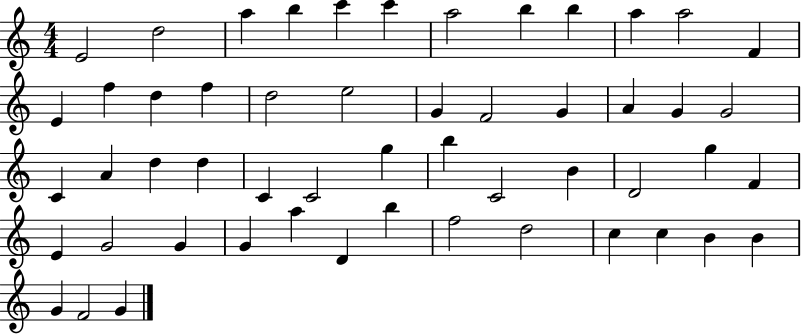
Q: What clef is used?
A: treble